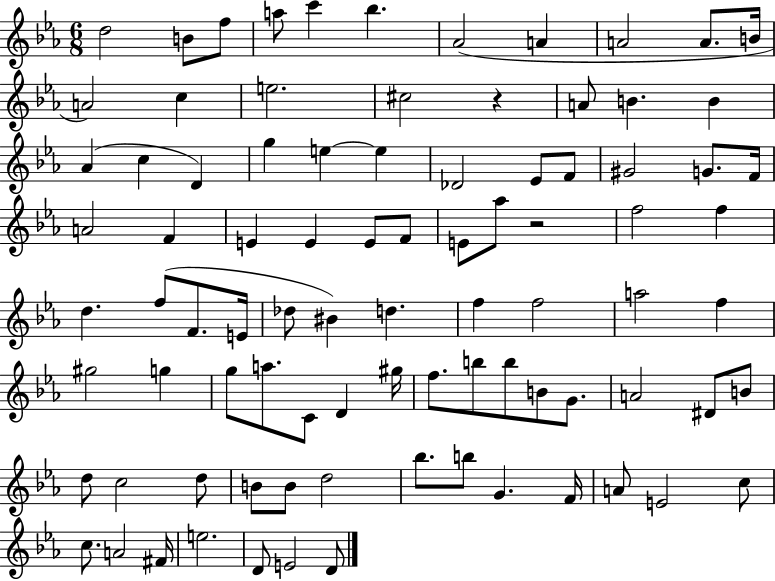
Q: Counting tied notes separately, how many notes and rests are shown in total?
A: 88